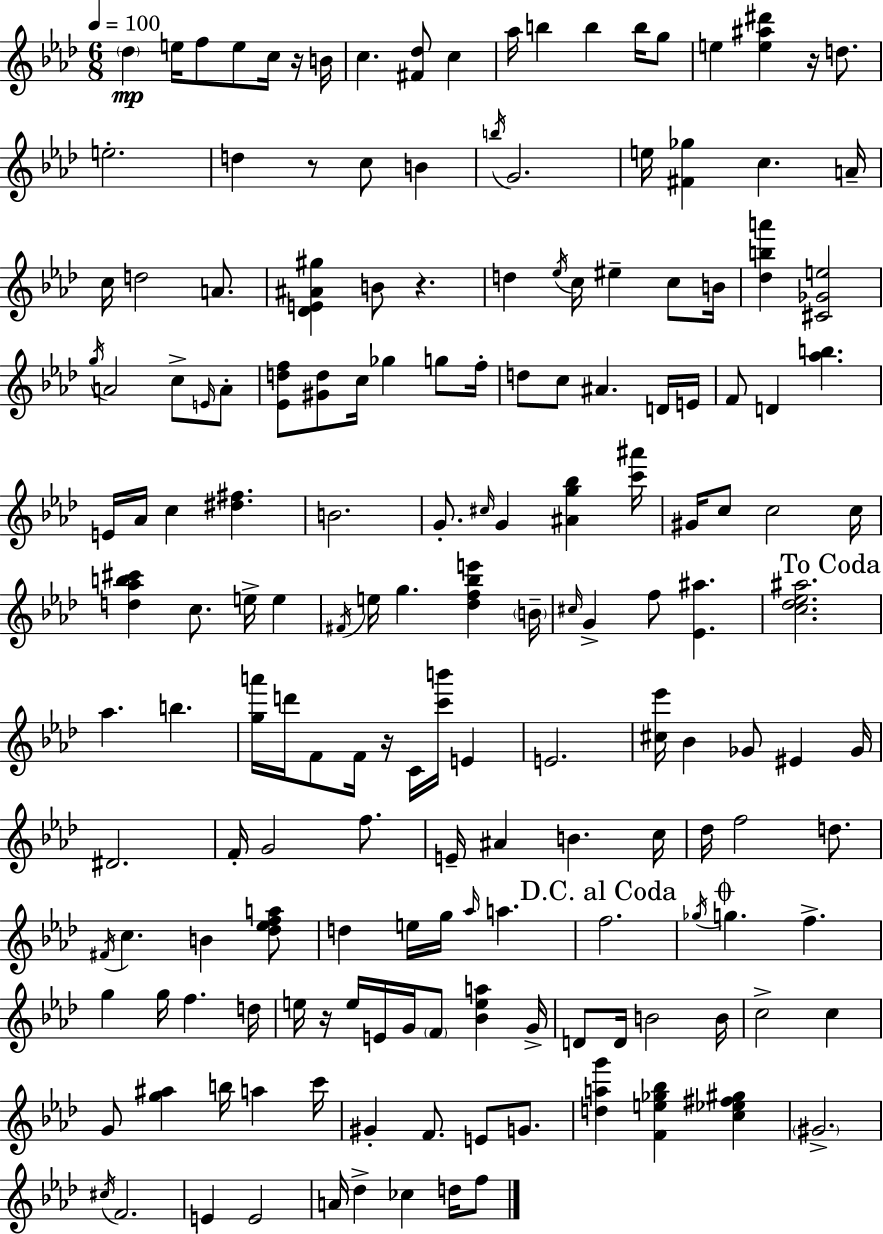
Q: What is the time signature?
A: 6/8